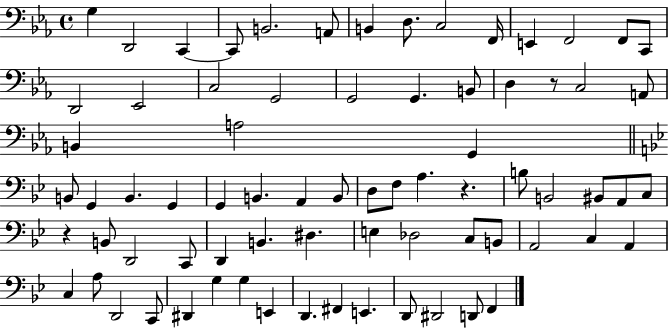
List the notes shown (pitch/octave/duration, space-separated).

G3/q D2/h C2/q C2/e B2/h. A2/e B2/q D3/e. C3/h F2/s E2/q F2/h F2/e C2/e D2/h Eb2/h C3/h G2/h G2/h G2/q. B2/e D3/q R/e C3/h A2/e B2/q A3/h G2/q B2/e G2/q B2/q. G2/q G2/q B2/q. A2/q B2/e D3/e F3/e A3/q. R/q. B3/e B2/h B#2/e A2/e C3/e R/q B2/e D2/h C2/e D2/q B2/q. D#3/q. E3/q Db3/h C3/e B2/e A2/h C3/q A2/q C3/q A3/e D2/h C2/e D#2/q G3/q G3/q E2/q D2/q. F#2/q E2/q. D2/e D#2/h D2/e F2/q